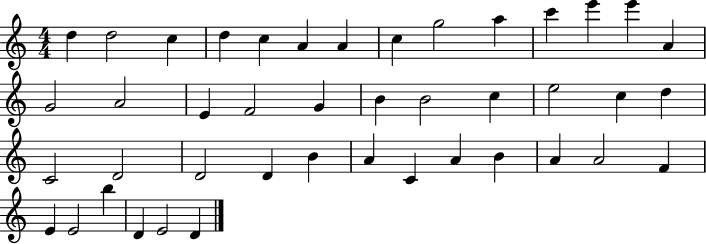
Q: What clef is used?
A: treble